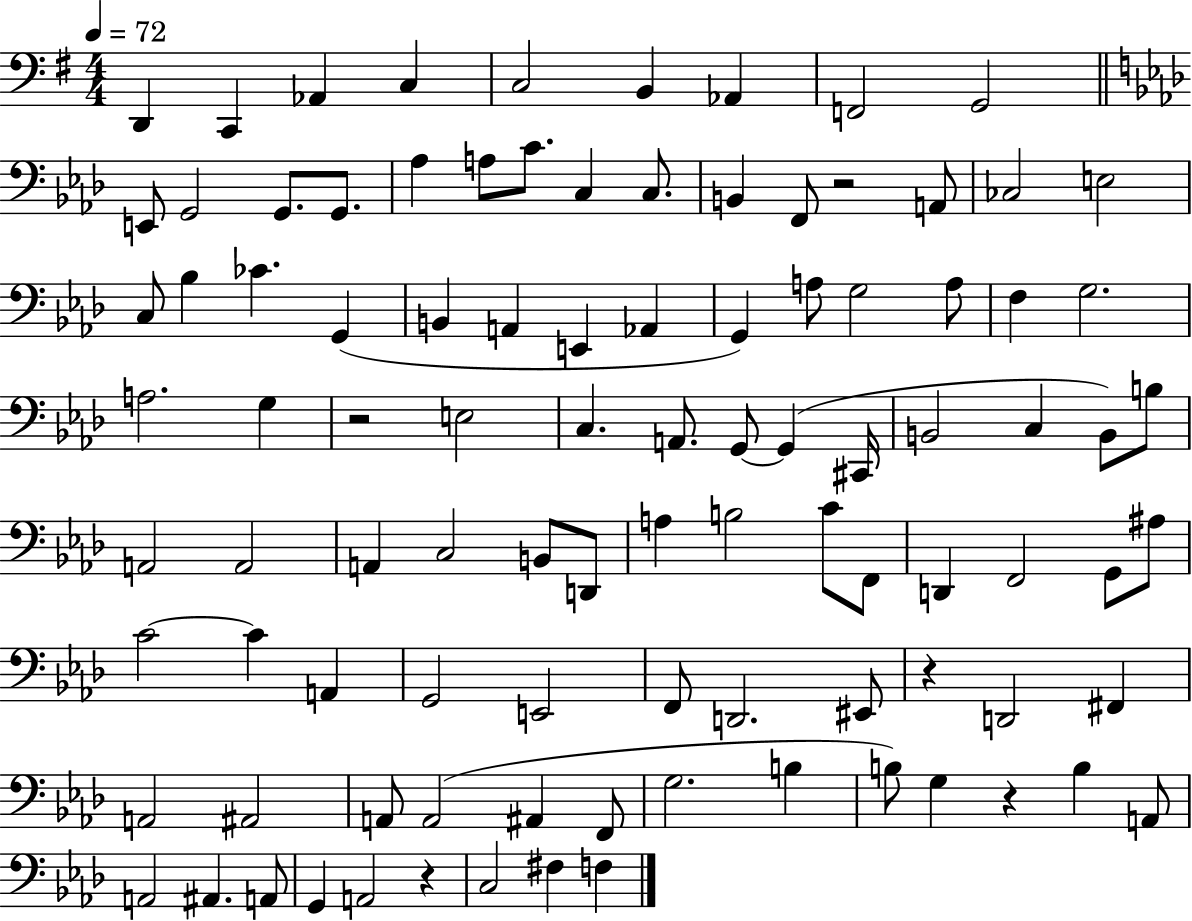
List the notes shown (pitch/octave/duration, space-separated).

D2/q C2/q Ab2/q C3/q C3/h B2/q Ab2/q F2/h G2/h E2/e G2/h G2/e. G2/e. Ab3/q A3/e C4/e. C3/q C3/e. B2/q F2/e R/h A2/e Cb3/h E3/h C3/e Bb3/q Cb4/q. G2/q B2/q A2/q E2/q Ab2/q G2/q A3/e G3/h A3/e F3/q G3/h. A3/h. G3/q R/h E3/h C3/q. A2/e. G2/e G2/q C#2/s B2/h C3/q B2/e B3/e A2/h A2/h A2/q C3/h B2/e D2/e A3/q B3/h C4/e F2/e D2/q F2/h G2/e A#3/e C4/h C4/q A2/q G2/h E2/h F2/e D2/h. E#2/e R/q D2/h F#2/q A2/h A#2/h A2/e A2/h A#2/q F2/e G3/h. B3/q B3/e G3/q R/q B3/q A2/e A2/h A#2/q. A2/e G2/q A2/h R/q C3/h F#3/q F3/q